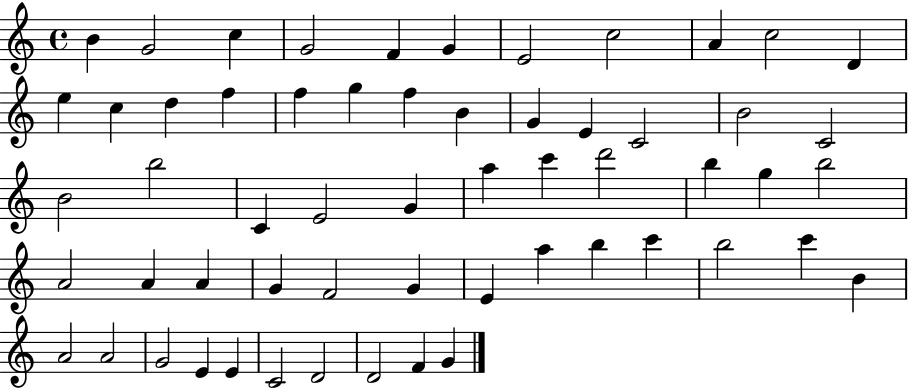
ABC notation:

X:1
T:
M:C
L:1/8
K:C
B2 G4 c2 | G4 F2 G2 | E4 c4 | A2 c4 D2 |
e2 c2 d2 f2 | f2 g2 f2 B2 | G2 E2 C4 | B4 C4 |
B4 b4 | C2 E4 G2 | a2 c'2 d'4 | b2 g2 b4 |
A4 A2 A2 | G2 F4 G2 | E2 a2 b2 c'2 | b4 c'2 B2 |
A4 A4 | G4 E2 E2 | C4 D4 | D4 F2 G2 |]